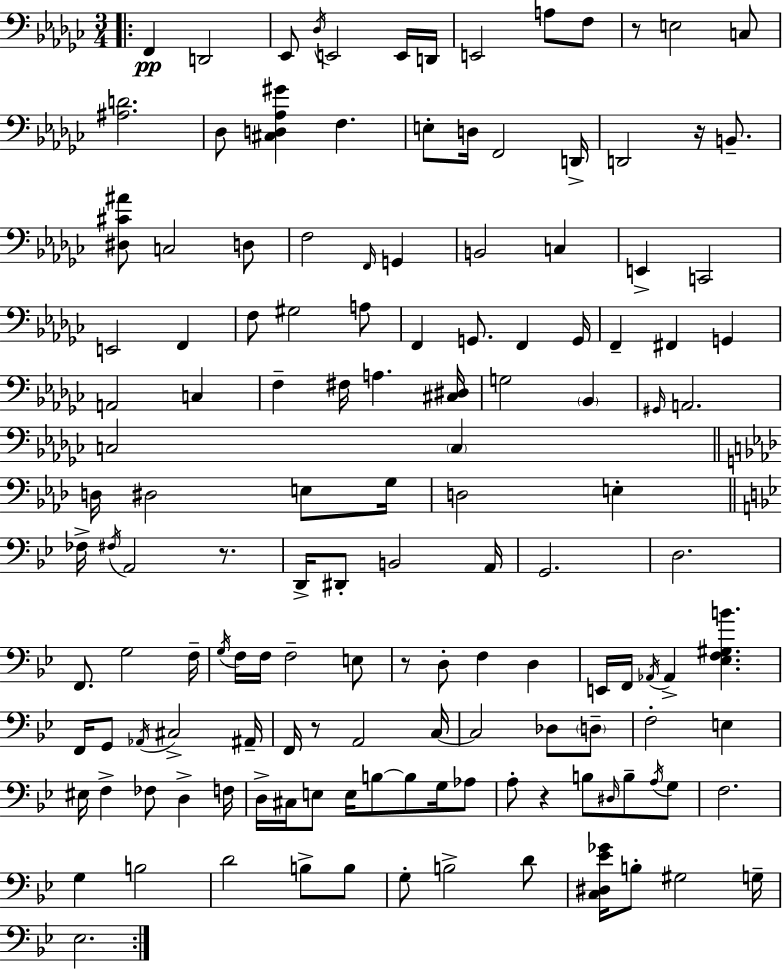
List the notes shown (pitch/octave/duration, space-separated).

F2/q D2/h Eb2/e {Db3/s} E2/h E2/s D2/s E2/h A3/e F3/e R/e E3/h C3/e [A#3,D4]/h. Db3/e [C#3,D3,Ab3,G#4]/q F3/q. E3/e D3/s F2/h D2/s D2/h R/s B2/e. [D#3,C#4,A#4]/e C3/h D3/e F3/h {F2/s} G2/q B2/h C3/q E2/q C2/h E2/h F2/q F3/e G#3/h A3/e F2/q G2/e. F2/q G2/s F2/q F#2/q G2/q A2/h C3/q F3/q F#3/s A3/q. [C#3,D#3]/s G3/h Bb2/q {G#2/s} A2/h. C3/h C3/q D3/s D#3/h E3/e G3/s D3/h E3/q Fb3/s {F#3/s} A2/h R/e. D2/s D#2/e B2/h A2/s G2/h. D3/h. F2/e. G3/h F3/s {G3/s} F3/s F3/s F3/h E3/e R/e D3/e F3/q D3/q E2/s F2/s {Ab2/s} Ab2/q [Eb3,F3,G#3,B4]/q. F2/s G2/e {Ab2/s} C#3/h A#2/s F2/s R/e A2/h C3/s C3/h Db3/e D3/e F3/h E3/q E#3/s F3/q Fb3/e D3/q F3/s D3/s C#3/s E3/e E3/s B3/e B3/e G3/s Ab3/e A3/e R/q B3/e {D#3/s} B3/e {A3/s} G3/e F3/h. G3/q B3/h D4/h B3/e B3/e G3/e B3/h D4/e [C3,D#3,Eb4,Gb4]/s B3/e G#3/h G3/s Eb3/h.